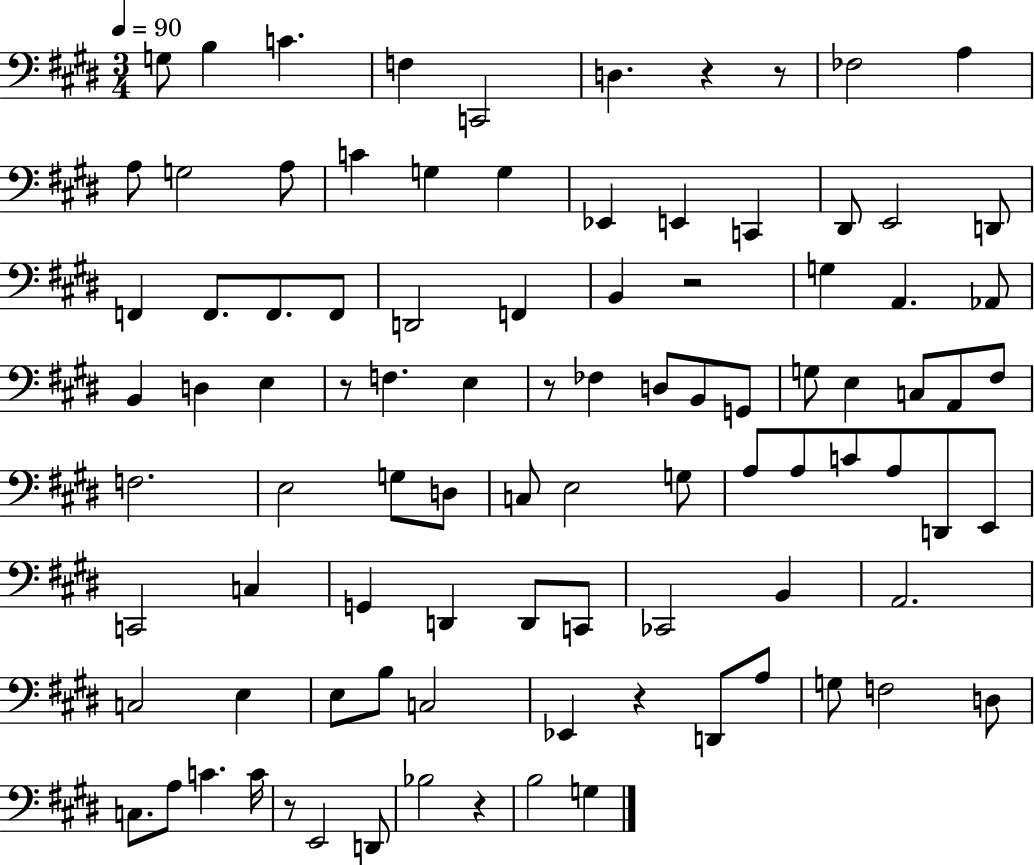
X:1
T:
M:3/4
L:1/8
Q:1/4=90
K:E clef=bass
=G, B,2 =C3 | =F,2 =C,,4 | =D,3 z2 z | _F,4 A,2 |
A, =G,4 A, | =C2 =G,2 =G,2 | _E,,2 =E,,2 =C,,2 | D,, E,,4 =D,, |
=F,,2 =F,,3/2 =F,,3/2 =F,, | =D,,4 =F,,2 | B,,2 z4 | =G,2 A,,3 _A,, |
B,,2 =D,2 E,2 | z =F,3 E,2 | z _F,2 =D, B,, =G,, | =G, E,2 =C, A,, F, |
=F,6 | E,4 =G, =D, | =C, E,4 =G, | A, A, =C A, =D,, E,, |
=C,,4 =C,2 | =G,,2 =D,,2 =D,, =C,, | _C,,4 B,,2 | A,,6 |
=C,4 E,2 | E, B, =C,4 | _E,,2 z2 =D,, A, | =G, =F,4 =D, |
=C,3/2 A, =C3 =C/2 | z E,,4 =D,, | _B,4 z2 | B,4 =G,2 |]